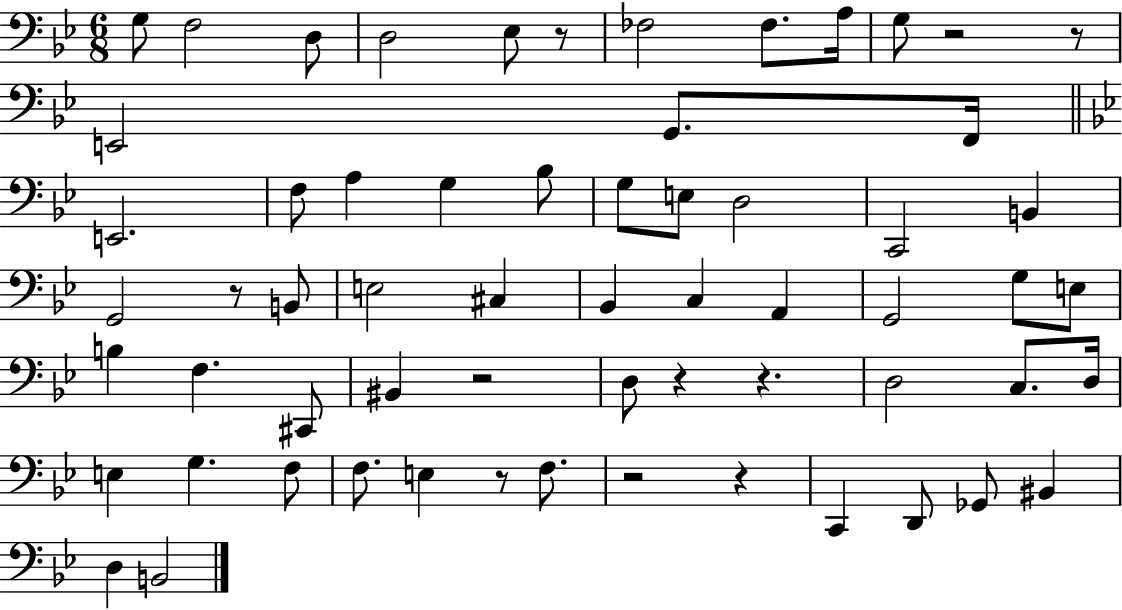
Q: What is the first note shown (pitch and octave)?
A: G3